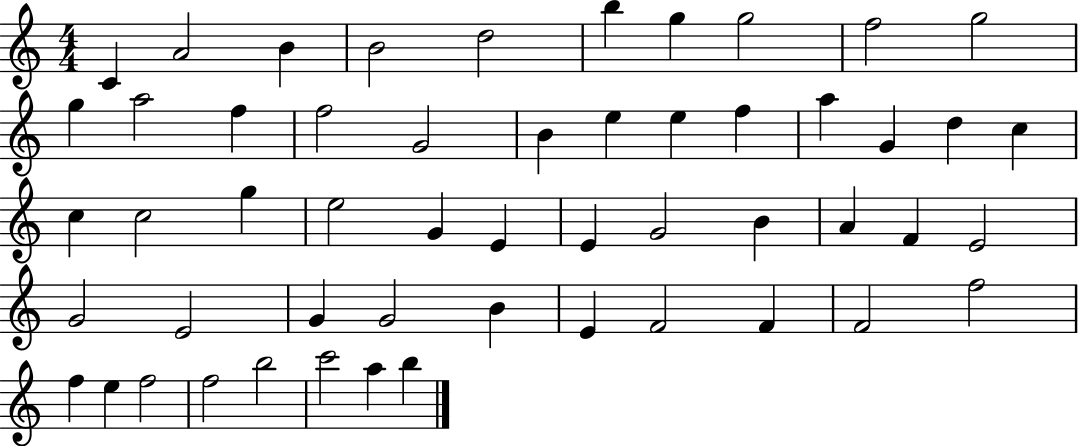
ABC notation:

X:1
T:
M:4/4
L:1/8
K:C
C2 A4 B2 | B4 d4 | b2 g2 g4 | f4 g4 |
g2 a4 f2 | f4 G4 | B2 e2 e2 f2 | a2 G2 d2 c2 |
c2 c4 g2 | e4 G2 E2 | E2 G4 B2 | A2 F2 E4 |
G4 E4 | G2 G4 B2 | E2 F4 F2 | F4 f4 |
f2 e2 f4 | f4 b4 | c'4 a2 b2 |]